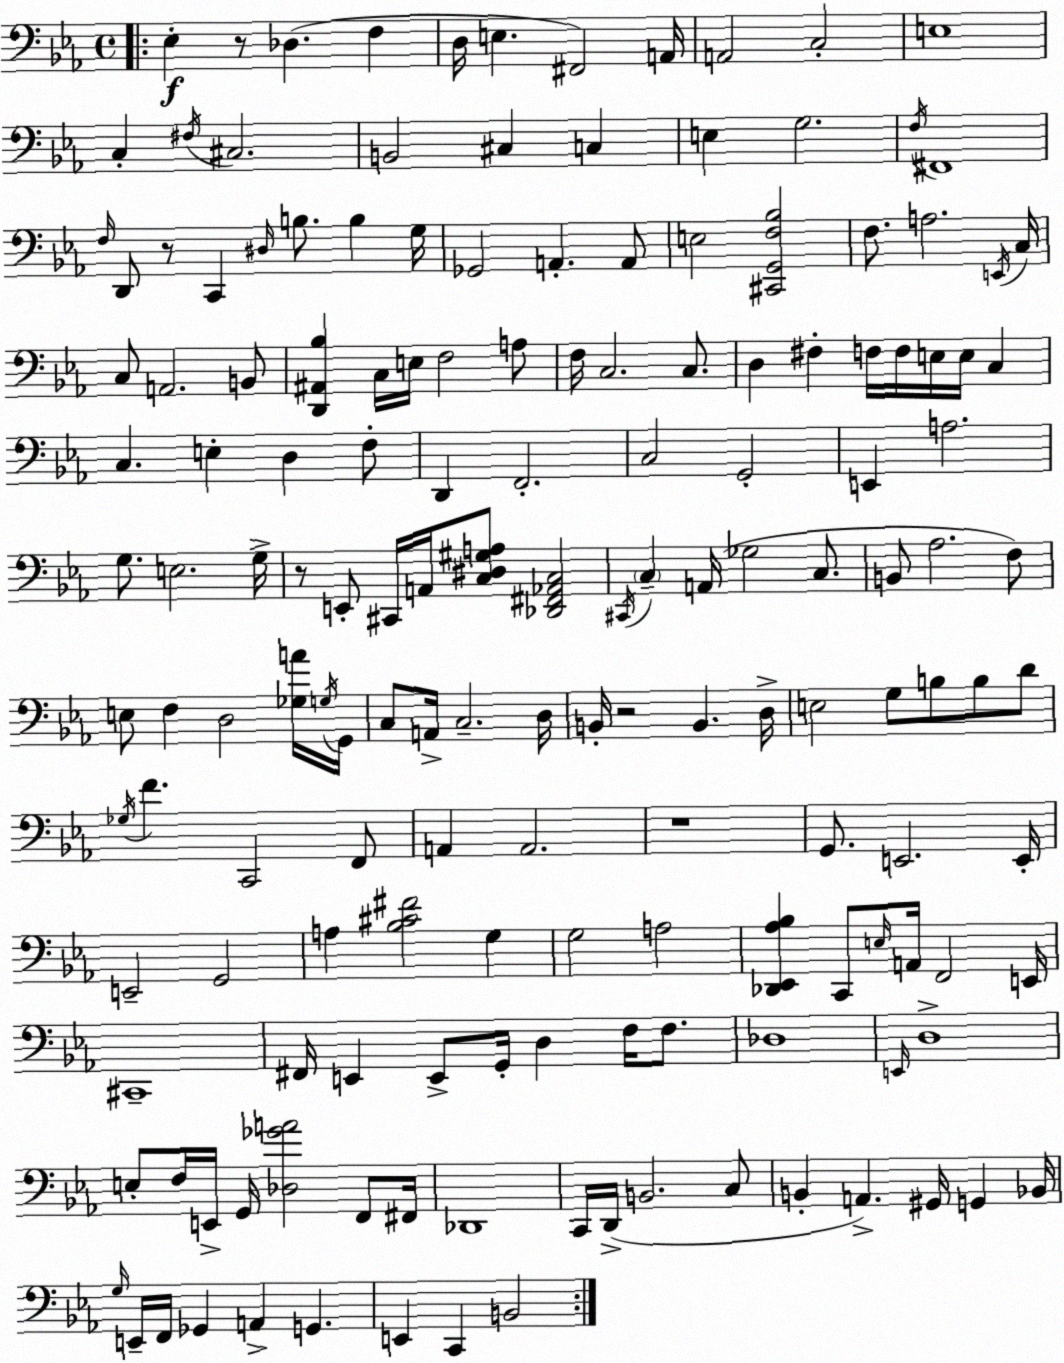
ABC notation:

X:1
T:
M:C
L:1/8
K:Cm clef=bass
|: !f!.E,2 z (_D,3 F,2 | D,/2 =E,3 ^F,,4) =A,,/2 | =A,,4 .C,4 | =E,8 |
.C,2 {/^F,/2} ^C,6 | =B,,4 ^C,2 =C,2 | =E,2 G,6 | {/F,/2} ^F,,8 |
{F,/2} D,, z C,,2 {^D,/2} =B,3/2 =B,2 G,/2 | _G,,4 .=A,,3 =A,, | =E,4 [^C,,G,,F,B,]4 | F,3/2 =A,6 {/=E,,/2} C,/2 |
C, =A,,6 =B,, | [D,,^A,,B,]2 C,/2 =E,/2 F,4 =A, | F,/2 C,6 C,3/2 | D,2 .^F,2 =F,/2 =F,/2 =E,/2 =E,/2 C,2 |
C,3 .=E,2 D,2 .F, | D,,2 .F,,6 | C,4 .G,,4 | =E,,2 =A,6 |
G,3/2 =E,6 !accent!G,/2 | z .=E,, ^C,,/2 =A,,/2 [=C,^D,^G,=A,] [_D,,^F,,_A,,=C,]4 | {/^C,,/2} !tenuto!=C,2 (=A,,/2 _G,4 =C,3/2 | =B,, A,6 F,) |
=E, F,2 D,4 [_G,=A]/2 {/=G,/2} =G,,/2 | C, !accent!=A,,/2 !tenuto!C,6 D,/2 | .=B,,/2 z4 =B,,3 !accent!D,/2 | =E,4 G, =B, =B, D |
{/_G,/2} F3 C,,4 F,, | =A,,2 =A,,6 | z8 | G,,3/2 =E,,6 .=E,,/2 |
!tenuto!=E,,4 G,,4 | =A,2 [B,^C^F]4 G,2 | G,4 =A,4 | [_D,,E,,A,B,]2 C,, {=E,/2} =A,,/2 F,,4 =E,,/2 |
!tenuto!^C,,8 | ^F,,/2 =E,,2 !accent!=E,, .G,,/2 D,2 =F,/2 =F,3/2 | _D,8 | {=E,,/2} !accent!D,8 |
.=E, F,/2 !accent!=E,,/2 G,,/2 [_D,_G=A]4 F,, ^F,,/2 | _D,,8 | C,,/2 (!accent!D,,/2 =B,,6 C, | .=B,,2 !accent!=A,,3) ^G,,/2 =G,,2 _B,,/2 |
{G,/2} !tenuto!=E,,/2 F,,/2 _G,,2 !accent!=A,,2 =G,,3 | =E,,2 C,,2 =B,,4 :|